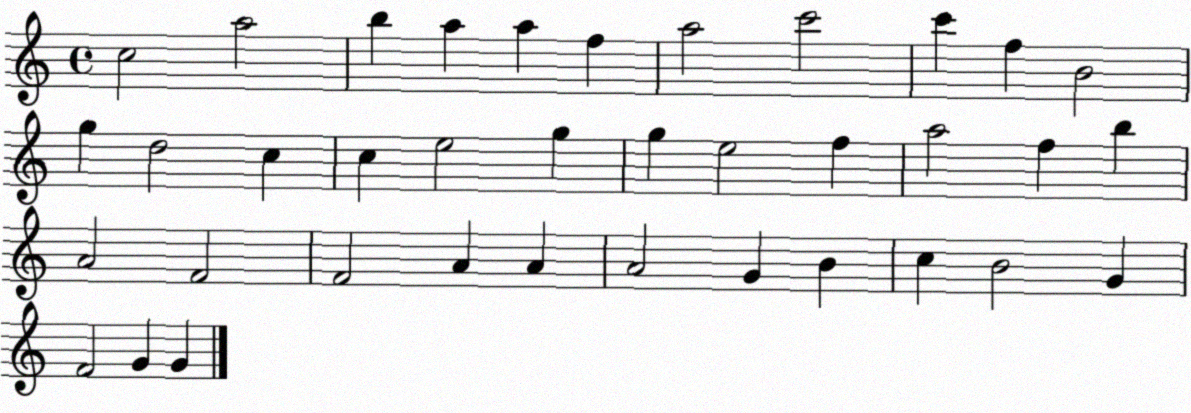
X:1
T:
M:C
L:1/8
K:C
c4 a4 | b2 a2 a2 f2 | a4 c'4 | c'2 f2 B4 |
g2 d4 c2 | c2 e4 g2 | g2 e4 f2 | a4 f2 b2 |
A4 F4 | F4 A2 A2 | A4 G2 B2 | c2 B4 G2 |
F4 G2 G2 |]